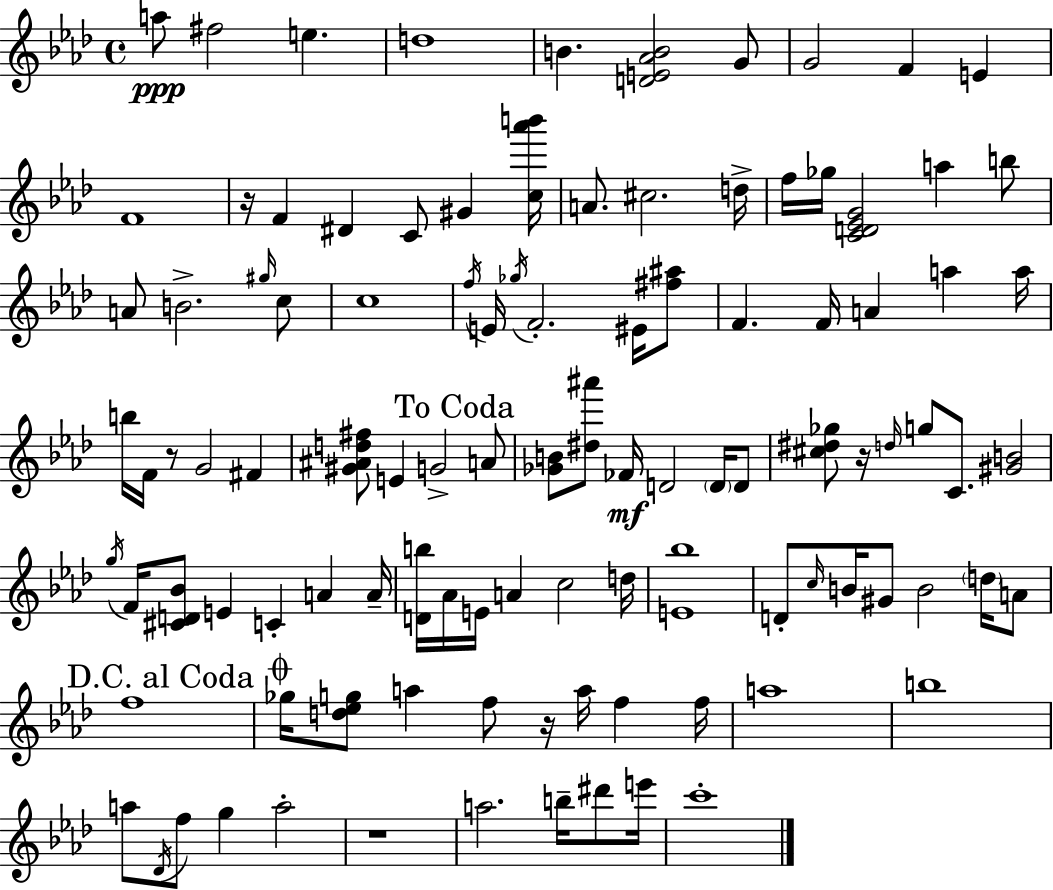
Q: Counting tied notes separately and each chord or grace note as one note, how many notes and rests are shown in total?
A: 105